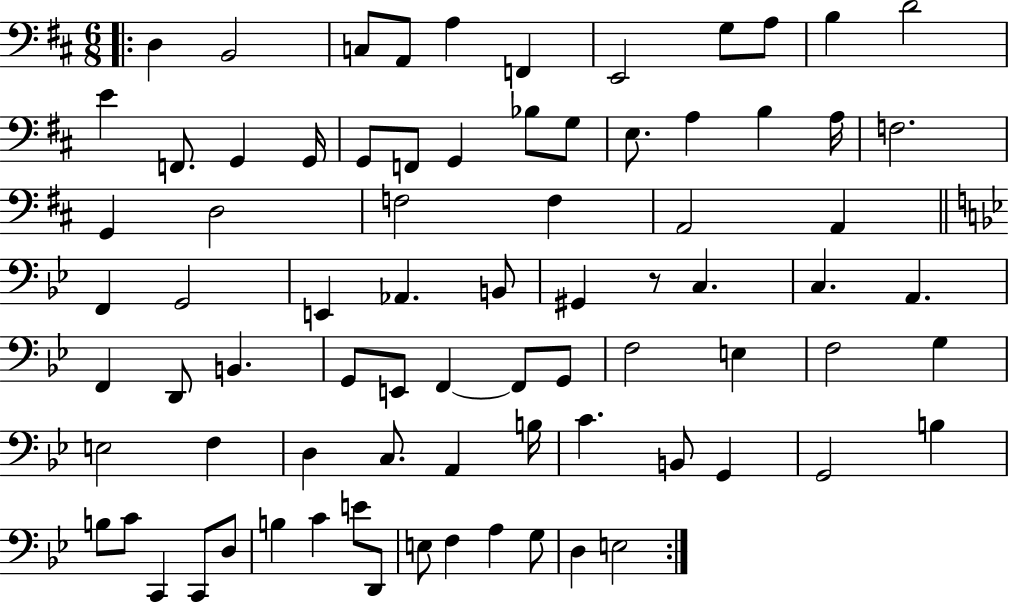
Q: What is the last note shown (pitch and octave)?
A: E3